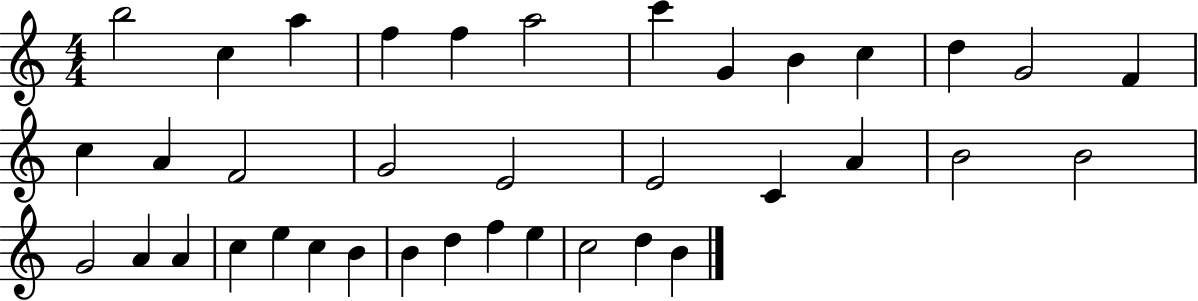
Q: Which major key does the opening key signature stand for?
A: C major